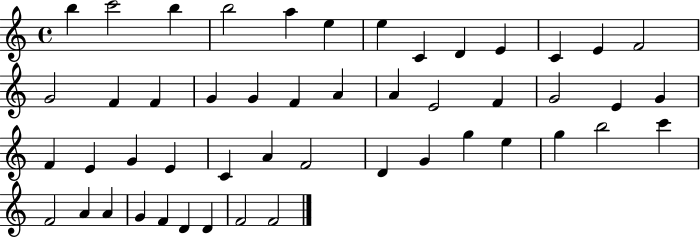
B5/q C6/h B5/q B5/h A5/q E5/q E5/q C4/q D4/q E4/q C4/q E4/q F4/h G4/h F4/q F4/q G4/q G4/q F4/q A4/q A4/q E4/h F4/q G4/h E4/q G4/q F4/q E4/q G4/q E4/q C4/q A4/q F4/h D4/q G4/q G5/q E5/q G5/q B5/h C6/q F4/h A4/q A4/q G4/q F4/q D4/q D4/q F4/h F4/h